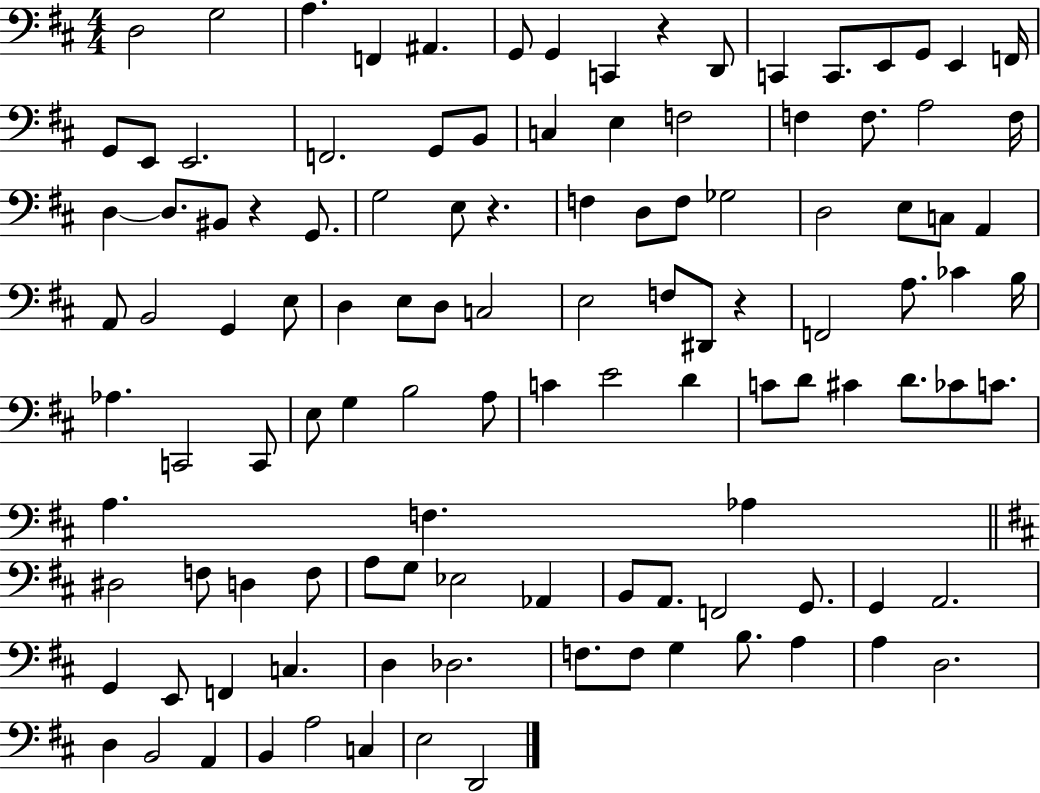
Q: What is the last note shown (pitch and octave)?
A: D2